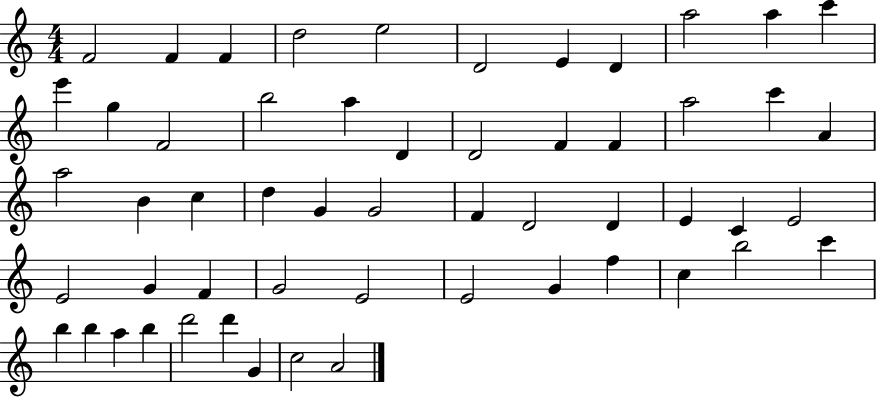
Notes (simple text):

F4/h F4/q F4/q D5/h E5/h D4/h E4/q D4/q A5/h A5/q C6/q E6/q G5/q F4/h B5/h A5/q D4/q D4/h F4/q F4/q A5/h C6/q A4/q A5/h B4/q C5/q D5/q G4/q G4/h F4/q D4/h D4/q E4/q C4/q E4/h E4/h G4/q F4/q G4/h E4/h E4/h G4/q F5/q C5/q B5/h C6/q B5/q B5/q A5/q B5/q D6/h D6/q G4/q C5/h A4/h